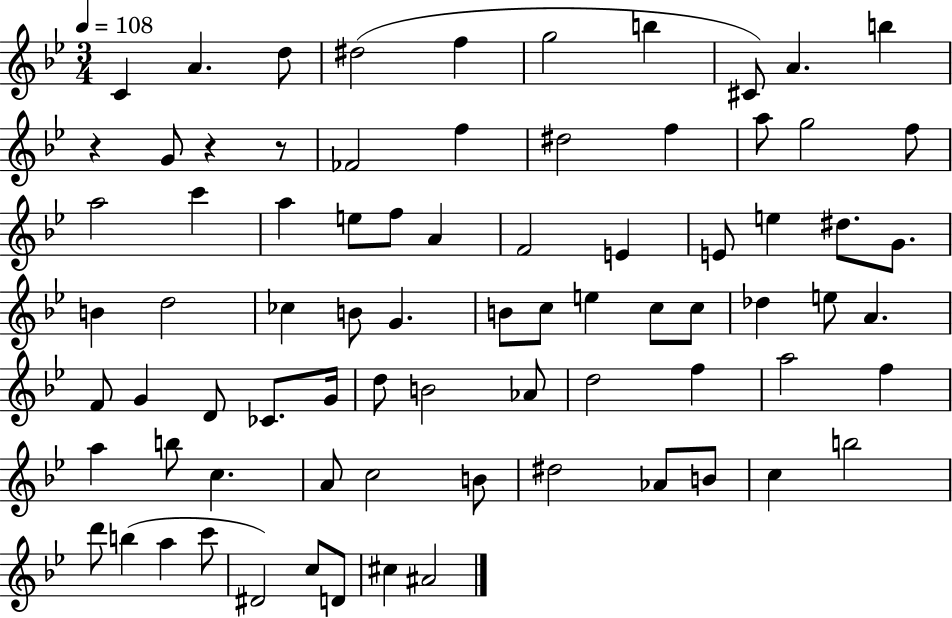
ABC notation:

X:1
T:
M:3/4
L:1/8
Q:1/4=108
K:Bb
C2 A3 d | (^d4 f2 | g4 =b2 | ^C) A3 =b2 |
z2 G z2 z | _F4 =f2 | ^d4 f2 | a g4 f |
a4 c'2 | a2 =e f A2 | F4 =E2 | =E =e2 ^d3/2 G3/2 |
=B2 d4 | _c2 =B G3 | =B c =e2 c c | _d2 =e A3 |
F G2 D _C3/2 G/2 | d =B4 _A | d4 f2 | a4 f2 |
a2 =b c3 | A c4 =B | ^d4 _A =B | c2 =b4 |
d' (=b2 a2 c' | ^D4) c =D | ^c2 ^A4 |]